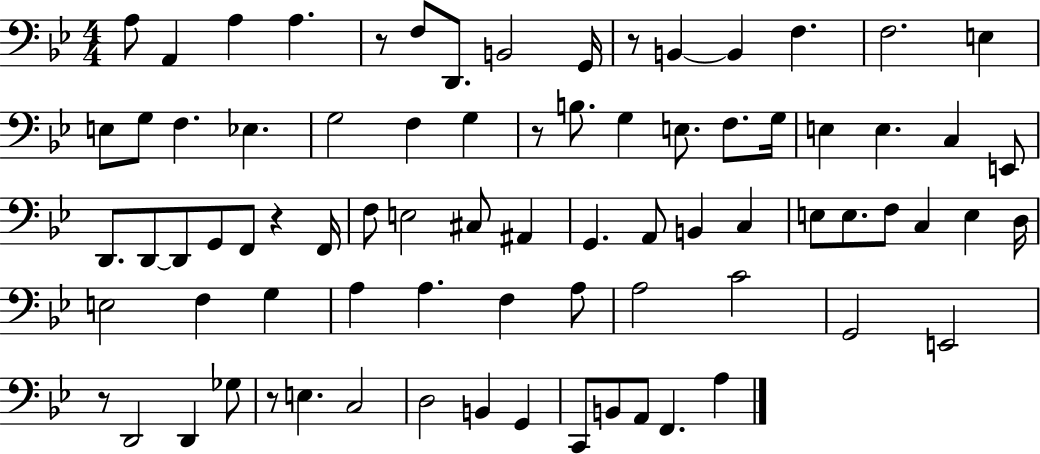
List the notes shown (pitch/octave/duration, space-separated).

A3/e A2/q A3/q A3/q. R/e F3/e D2/e. B2/h G2/s R/e B2/q B2/q F3/q. F3/h. E3/q E3/e G3/e F3/q. Eb3/q. G3/h F3/q G3/q R/e B3/e. G3/q E3/e. F3/e. G3/s E3/q E3/q. C3/q E2/e D2/e. D2/e D2/e G2/e F2/e R/q F2/s F3/e E3/h C#3/e A#2/q G2/q. A2/e B2/q C3/q E3/e E3/e. F3/e C3/q E3/q D3/s E3/h F3/q G3/q A3/q A3/q. F3/q A3/e A3/h C4/h G2/h E2/h R/e D2/h D2/q Gb3/e R/e E3/q. C3/h D3/h B2/q G2/q C2/e B2/e A2/e F2/q. A3/q